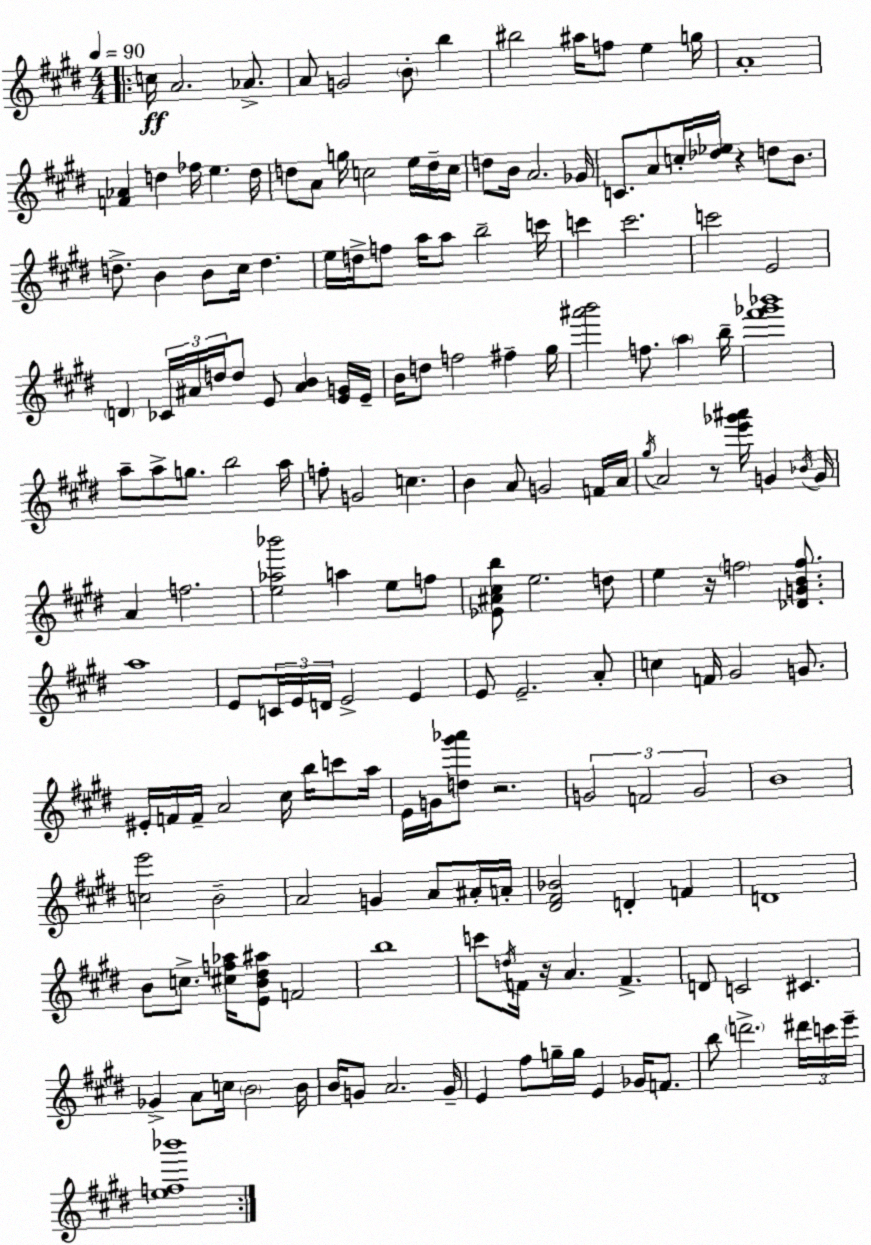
X:1
T:
M:4/4
L:1/8
Q:1/4=90
K:E
|: !ff!=c/2 A6 !accent!_A3/2 | A =G4 .B b2 | ^b4 ^a/2 =f e2 =g/2 | .A8 |
[=F_A]2 =d2 _f/2 e3 =d/2 | =d A =g/2 =c4 e/2 !tenuto!=d/2 =c/2 | =d B/2 A6 _G/2 | =C3/2 A .=c/2 [_d_e]/2 z2 =d B3/2 |
!accent!=d3/2 B2 B c/2 =d3 | e/2 !accent!=d/2 =f a/2 a !tenuto!b4 =c'/2 | =c'2 =c'6 | =c'4 E4 |
=D2 (3_C/2 ^A/2 =d/2 =d E [^AB]2 [E=G]/2 !tenuto!E/2 | B/2 =d =f4 !tenuto!^f2 g/2 | [^a'b']4 =f3/2 =a2 !tenuto!b/2 | [f'_g'_b']8 |
!tenuto!a !accent!a =g3/2 b4 a/2 | .=f =G4 =c3 | B2 A =G4 =F/2 A/2 | {/g/2} A4 z [e'_g'^a']/2 =G2 {/_B/2} =G/2 |
A2 =f6 | [e_a_b']4 =a2 e =f | [_E^Acb] =e6 =d | e2 z/2 =f4 [_D=GB=f]3/2 |
a8 | E (3=C/2 E/2 =D/2 !accent!E4 E2 | E !tenuto!E6 .A | =c2 =F/2 G4 =G3/2 |
.^E/2 =F/2 !tenuto!=F/2 A4 c/2 b/2 =c' a/2 | E/2 =G/2 [=d^g'_a'] z6 | (3=G4 =F4 =G4 | B8 |
[=ce']4 !tenuto!B4 | A4 =G2 A .^A/2 .=A/2 | [DF_B]4 .=D2 =F2 | =D8 |
B !accent!=c3/2 [^c=f_a]/2 [EBd^a] =F4 | b8 | =c' {/=d/2} =F/2 z/2 A3 !accent!=F3 | =D =C4 ^C3 |
!accent!_G2 A =c/2 B4 B/2 | B/2 =G A6 !tenuto!=G/2 | E2 f !tenuto!=g/2 =g/2 E2 _G/2 =F3/2 | b !accent!=d'6 (3^d'/2 =c'/2 !tenuto!e'/2 |
[e=f_b']8 :|